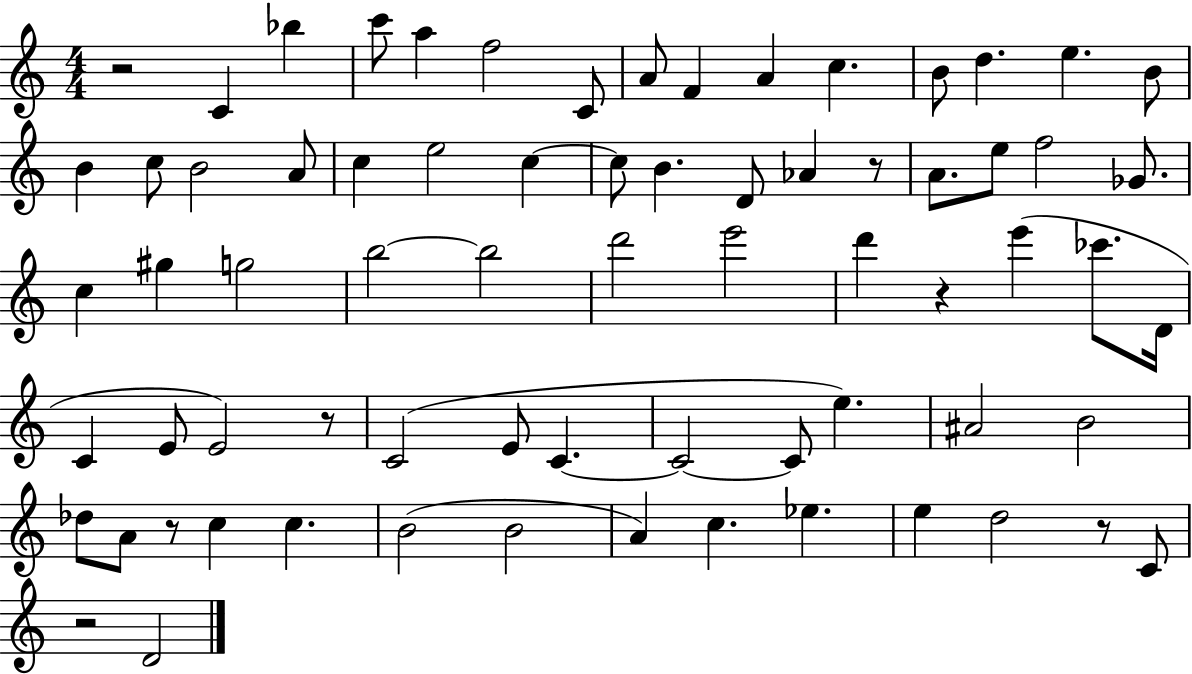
R/h C4/q Bb5/q C6/e A5/q F5/h C4/e A4/e F4/q A4/q C5/q. B4/e D5/q. E5/q. B4/e B4/q C5/e B4/h A4/e C5/q E5/h C5/q C5/e B4/q. D4/e Ab4/q R/e A4/e. E5/e F5/h Gb4/e. C5/q G#5/q G5/h B5/h B5/h D6/h E6/h D6/q R/q E6/q Cb6/e. D4/s C4/q E4/e E4/h R/e C4/h E4/e C4/q. C4/h C4/e E5/q. A#4/h B4/h Db5/e A4/e R/e C5/q C5/q. B4/h B4/h A4/q C5/q. Eb5/q. E5/q D5/h R/e C4/e R/h D4/h